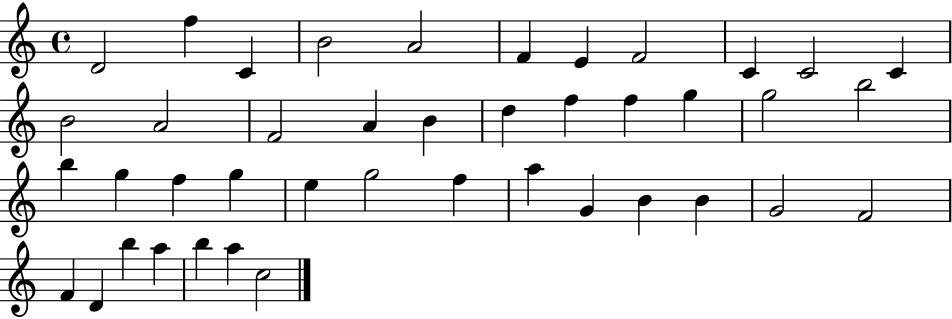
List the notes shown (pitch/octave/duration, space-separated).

D4/h F5/q C4/q B4/h A4/h F4/q E4/q F4/h C4/q C4/h C4/q B4/h A4/h F4/h A4/q B4/q D5/q F5/q F5/q G5/q G5/h B5/h B5/q G5/q F5/q G5/q E5/q G5/h F5/q A5/q G4/q B4/q B4/q G4/h F4/h F4/q D4/q B5/q A5/q B5/q A5/q C5/h